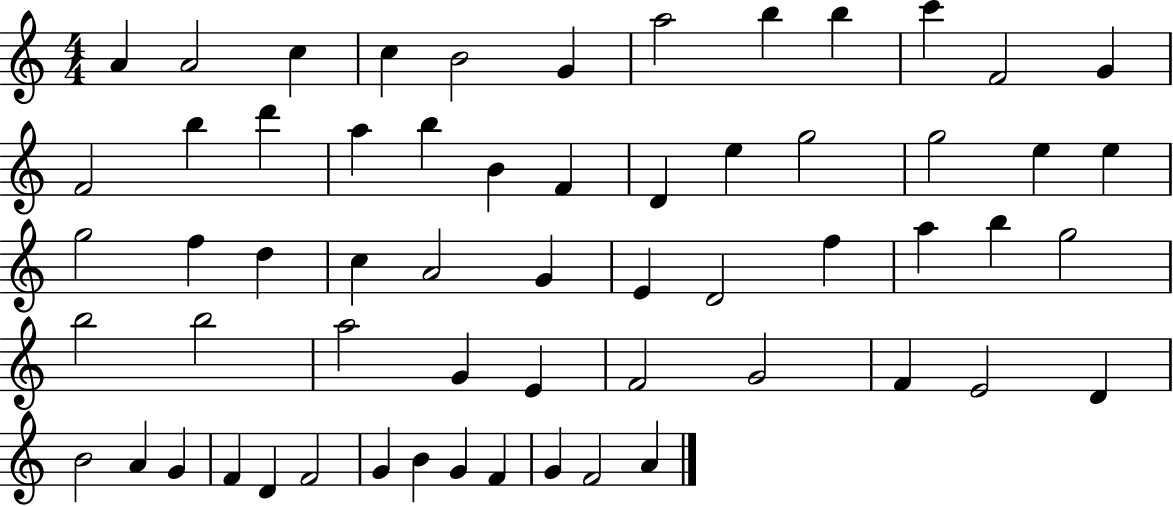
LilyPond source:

{
  \clef treble
  \numericTimeSignature
  \time 4/4
  \key c \major
  a'4 a'2 c''4 | c''4 b'2 g'4 | a''2 b''4 b''4 | c'''4 f'2 g'4 | \break f'2 b''4 d'''4 | a''4 b''4 b'4 f'4 | d'4 e''4 g''2 | g''2 e''4 e''4 | \break g''2 f''4 d''4 | c''4 a'2 g'4 | e'4 d'2 f''4 | a''4 b''4 g''2 | \break b''2 b''2 | a''2 g'4 e'4 | f'2 g'2 | f'4 e'2 d'4 | \break b'2 a'4 g'4 | f'4 d'4 f'2 | g'4 b'4 g'4 f'4 | g'4 f'2 a'4 | \break \bar "|."
}